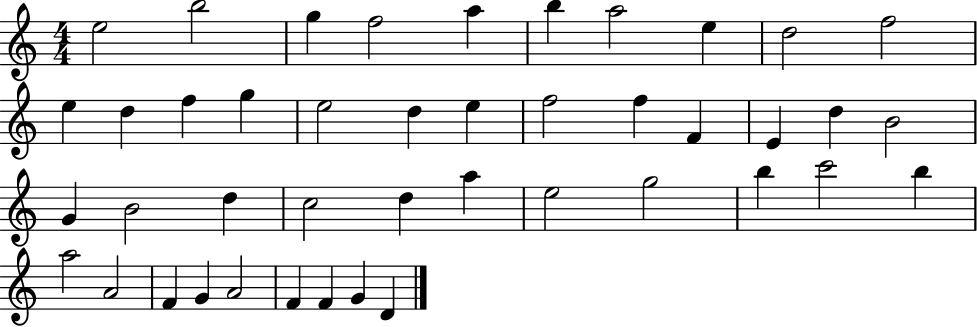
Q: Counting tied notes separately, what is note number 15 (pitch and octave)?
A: E5